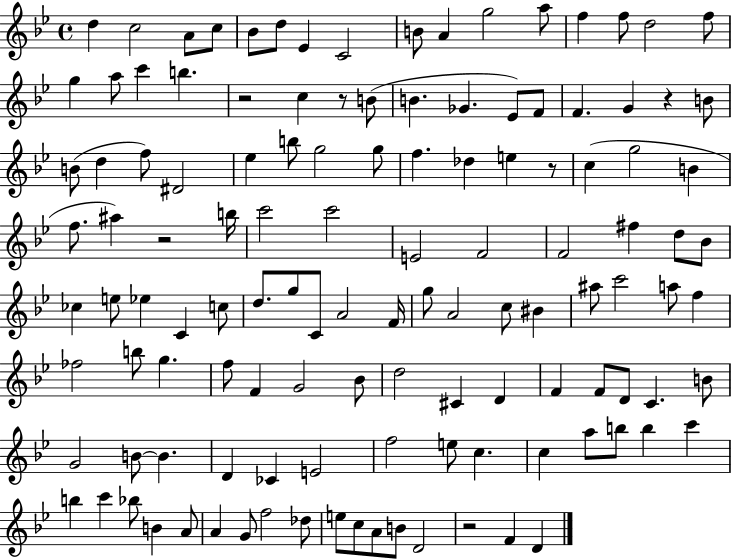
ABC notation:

X:1
T:
M:C
L:1/8
K:Bb
d2 c4 A c | B d E2 C4 | =B A2 g4 a | f2 f d4 f |
g2 a c'2 =b3 | z4 c2 z (=B | =B3 _G3 E) F | F3 G2 z2 =B |
(=B d2 f) ^D4 | e2 =b g4 g | f3 _d2 =e2 z | (c2 g4 =B2 |
f3/2 ^a2) z4 =b/2 | c'4 c'4 | =E4 F4 | F4 ^f2 d B |
_c2 =e _e2 =C2 =c | d3/2 g C A4 F/2 | g A4 c ^B2 | ^a c'4 =a f2 |
_f4 =b g3 | f F2 G4 B | d4 ^C2 D2 | F2 F D C3 =B |
G4 =B- =B3 | D2 _C2 =E4 | f4 =e c3 | c2 a =b =b2 c'2 |
=b2 c'2 _b =B2 A | A2 G f4 _d | =e c A =B D4 | z4 F2 D2 |]